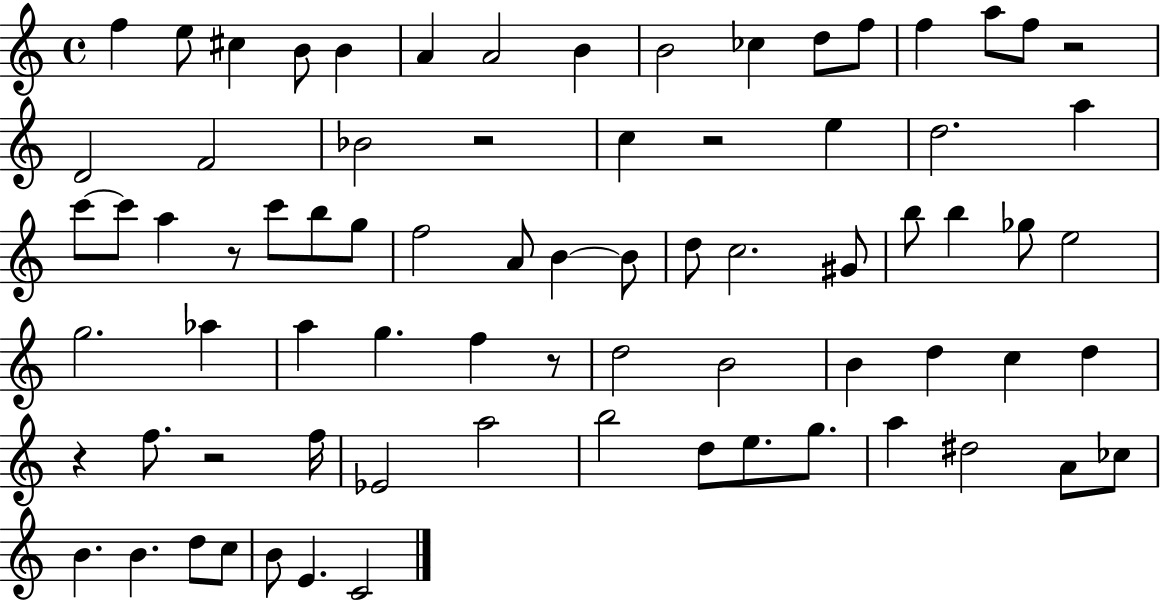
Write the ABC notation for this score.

X:1
T:
M:C
L:1/8
K:C
f2 e ^c2 B B2 | A2 A4 B2 | B4 _c2 d f | f2 a f z4 |
D4 F4 | _B4 z4 | c2 z4 e2 | d6 a2 |
c'- c' a2 z c' b g | f4 A B2- B | d c6 ^G | b b2 _g e4 |
g6 _a2 | a2 g3 f2 z | d4 B4 | B2 d2 c2 d2 |
z2 f3/2 z4 f/2 | _E4 a4 | b4 d e3/2 g3/2 | a2 ^d4 A _c |
B3 B3 d c | B E3 C4 |]